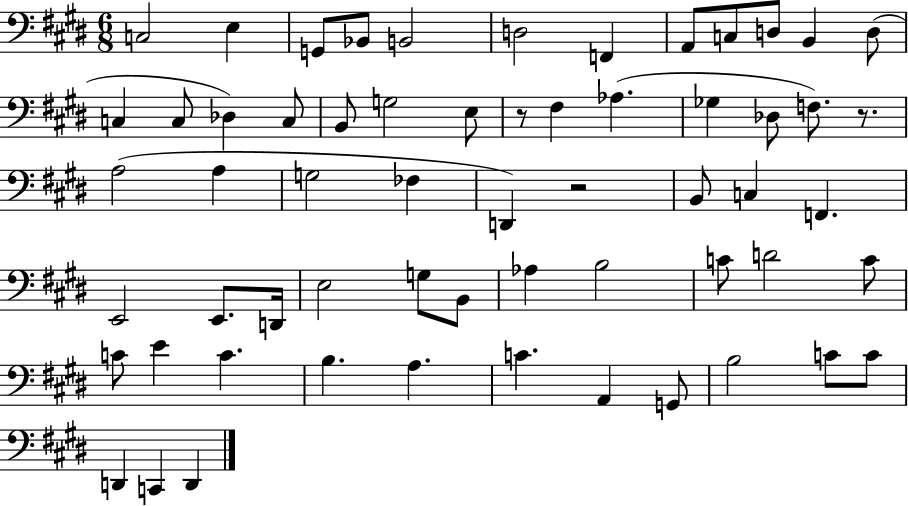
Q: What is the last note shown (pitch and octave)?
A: D2